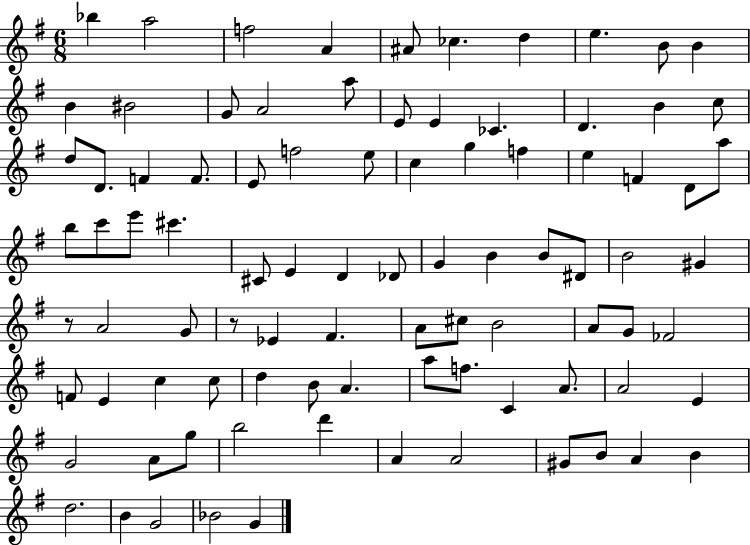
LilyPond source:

{
  \clef treble
  \numericTimeSignature
  \time 6/8
  \key g \major
  bes''4 a''2 | f''2 a'4 | ais'8 ces''4. d''4 | e''4. b'8 b'4 | \break b'4 bis'2 | g'8 a'2 a''8 | e'8 e'4 ces'4. | d'4. b'4 c''8 | \break d''8 d'8. f'4 f'8. | e'8 f''2 e''8 | c''4 g''4 f''4 | e''4 f'4 d'8 a''8 | \break b''8 c'''8 e'''8 cis'''4. | cis'8 e'4 d'4 des'8 | g'4 b'4 b'8 dis'8 | b'2 gis'4 | \break r8 a'2 g'8 | r8 ees'4 fis'4. | a'8 cis''8 b'2 | a'8 g'8 fes'2 | \break f'8 e'4 c''4 c''8 | d''4 b'8 a'4. | a''8 f''8. c'4 a'8. | a'2 e'4 | \break g'2 a'8 g''8 | b''2 d'''4 | a'4 a'2 | gis'8 b'8 a'4 b'4 | \break d''2. | b'4 g'2 | bes'2 g'4 | \bar "|."
}